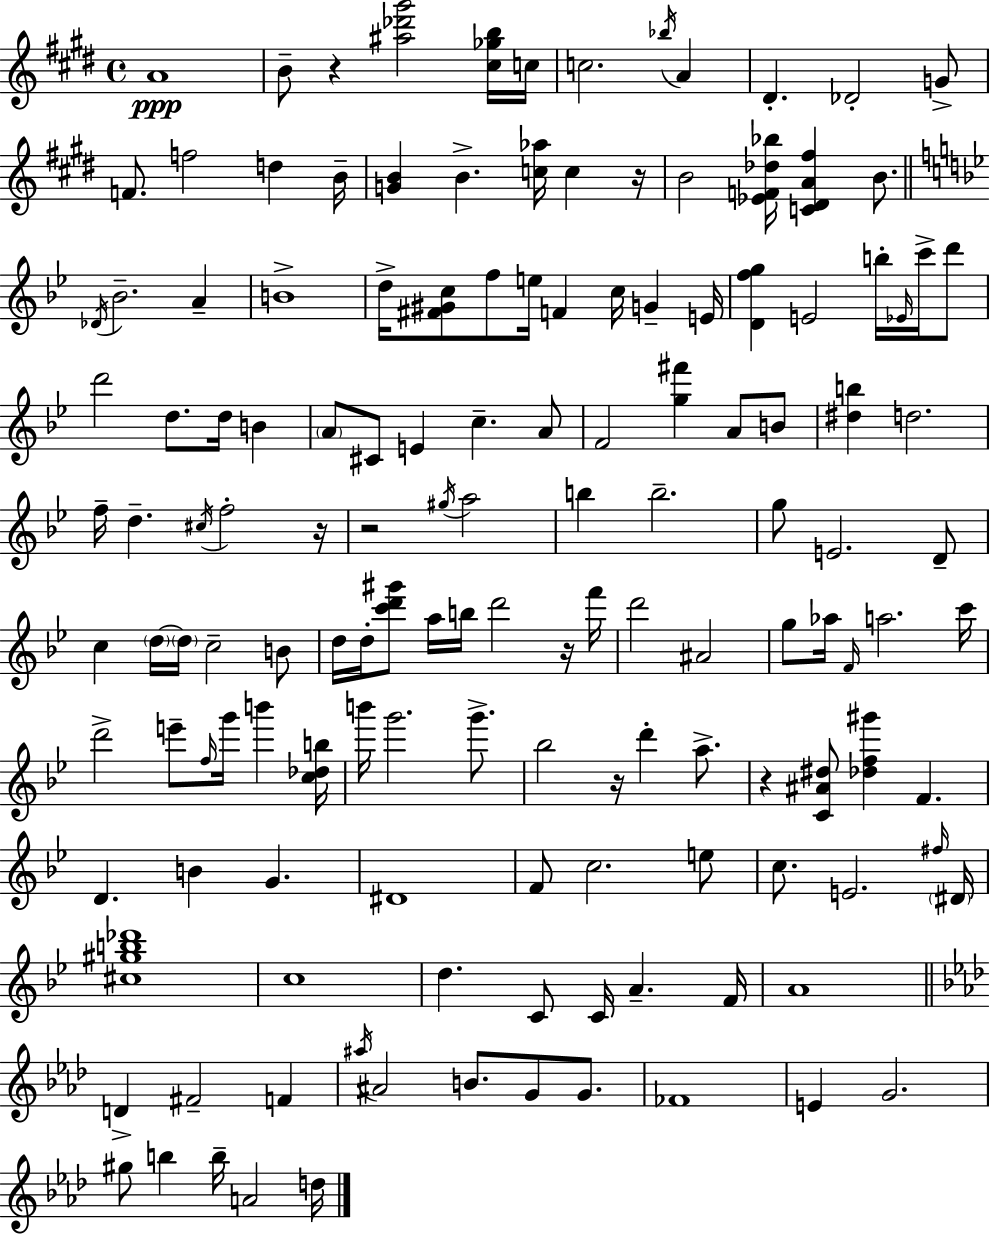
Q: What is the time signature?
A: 4/4